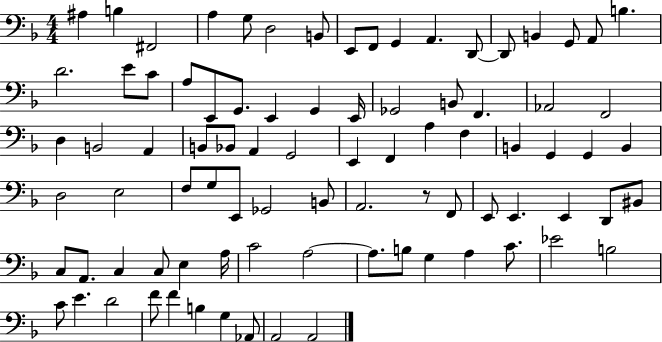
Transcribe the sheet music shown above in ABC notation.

X:1
T:
M:4/4
L:1/8
K:F clef=bass
^A,2 =B,2 ^F,,4 | A,2 G, D,4 =B,, | E,, F,, G,,2 A,,3 D,,- | D,, =B,,2 G,, A,, =B,3 |
D6 E C | A, E,, G,,3/2 E,,2 G,,2 E,,/2 | _G,,4 =B,, F,,3 | _A,,4 F,,4 |
D,2 =B,,4 A,,2 | =B,, _B,, A,,2 G,,4 | E,,2 F,,2 A,2 F,2 | =B,,2 G,,2 G,,2 =B,,2 |
D,4 E,4 | F, G, E,, _G,,4 =B,, | A,,6 z F,, | E,, E,,3 E,,2 D,, ^B,, |
C, A,,3/2 C,2 C, E,2 A,/2 | C4 A,4- | A,3/2 =B, G,2 A,2 C3/2 | _E4 =B,4 |
C E3 D4 | F F2 =B,2 G,2 _A,, | A,,4 A,,4 |]